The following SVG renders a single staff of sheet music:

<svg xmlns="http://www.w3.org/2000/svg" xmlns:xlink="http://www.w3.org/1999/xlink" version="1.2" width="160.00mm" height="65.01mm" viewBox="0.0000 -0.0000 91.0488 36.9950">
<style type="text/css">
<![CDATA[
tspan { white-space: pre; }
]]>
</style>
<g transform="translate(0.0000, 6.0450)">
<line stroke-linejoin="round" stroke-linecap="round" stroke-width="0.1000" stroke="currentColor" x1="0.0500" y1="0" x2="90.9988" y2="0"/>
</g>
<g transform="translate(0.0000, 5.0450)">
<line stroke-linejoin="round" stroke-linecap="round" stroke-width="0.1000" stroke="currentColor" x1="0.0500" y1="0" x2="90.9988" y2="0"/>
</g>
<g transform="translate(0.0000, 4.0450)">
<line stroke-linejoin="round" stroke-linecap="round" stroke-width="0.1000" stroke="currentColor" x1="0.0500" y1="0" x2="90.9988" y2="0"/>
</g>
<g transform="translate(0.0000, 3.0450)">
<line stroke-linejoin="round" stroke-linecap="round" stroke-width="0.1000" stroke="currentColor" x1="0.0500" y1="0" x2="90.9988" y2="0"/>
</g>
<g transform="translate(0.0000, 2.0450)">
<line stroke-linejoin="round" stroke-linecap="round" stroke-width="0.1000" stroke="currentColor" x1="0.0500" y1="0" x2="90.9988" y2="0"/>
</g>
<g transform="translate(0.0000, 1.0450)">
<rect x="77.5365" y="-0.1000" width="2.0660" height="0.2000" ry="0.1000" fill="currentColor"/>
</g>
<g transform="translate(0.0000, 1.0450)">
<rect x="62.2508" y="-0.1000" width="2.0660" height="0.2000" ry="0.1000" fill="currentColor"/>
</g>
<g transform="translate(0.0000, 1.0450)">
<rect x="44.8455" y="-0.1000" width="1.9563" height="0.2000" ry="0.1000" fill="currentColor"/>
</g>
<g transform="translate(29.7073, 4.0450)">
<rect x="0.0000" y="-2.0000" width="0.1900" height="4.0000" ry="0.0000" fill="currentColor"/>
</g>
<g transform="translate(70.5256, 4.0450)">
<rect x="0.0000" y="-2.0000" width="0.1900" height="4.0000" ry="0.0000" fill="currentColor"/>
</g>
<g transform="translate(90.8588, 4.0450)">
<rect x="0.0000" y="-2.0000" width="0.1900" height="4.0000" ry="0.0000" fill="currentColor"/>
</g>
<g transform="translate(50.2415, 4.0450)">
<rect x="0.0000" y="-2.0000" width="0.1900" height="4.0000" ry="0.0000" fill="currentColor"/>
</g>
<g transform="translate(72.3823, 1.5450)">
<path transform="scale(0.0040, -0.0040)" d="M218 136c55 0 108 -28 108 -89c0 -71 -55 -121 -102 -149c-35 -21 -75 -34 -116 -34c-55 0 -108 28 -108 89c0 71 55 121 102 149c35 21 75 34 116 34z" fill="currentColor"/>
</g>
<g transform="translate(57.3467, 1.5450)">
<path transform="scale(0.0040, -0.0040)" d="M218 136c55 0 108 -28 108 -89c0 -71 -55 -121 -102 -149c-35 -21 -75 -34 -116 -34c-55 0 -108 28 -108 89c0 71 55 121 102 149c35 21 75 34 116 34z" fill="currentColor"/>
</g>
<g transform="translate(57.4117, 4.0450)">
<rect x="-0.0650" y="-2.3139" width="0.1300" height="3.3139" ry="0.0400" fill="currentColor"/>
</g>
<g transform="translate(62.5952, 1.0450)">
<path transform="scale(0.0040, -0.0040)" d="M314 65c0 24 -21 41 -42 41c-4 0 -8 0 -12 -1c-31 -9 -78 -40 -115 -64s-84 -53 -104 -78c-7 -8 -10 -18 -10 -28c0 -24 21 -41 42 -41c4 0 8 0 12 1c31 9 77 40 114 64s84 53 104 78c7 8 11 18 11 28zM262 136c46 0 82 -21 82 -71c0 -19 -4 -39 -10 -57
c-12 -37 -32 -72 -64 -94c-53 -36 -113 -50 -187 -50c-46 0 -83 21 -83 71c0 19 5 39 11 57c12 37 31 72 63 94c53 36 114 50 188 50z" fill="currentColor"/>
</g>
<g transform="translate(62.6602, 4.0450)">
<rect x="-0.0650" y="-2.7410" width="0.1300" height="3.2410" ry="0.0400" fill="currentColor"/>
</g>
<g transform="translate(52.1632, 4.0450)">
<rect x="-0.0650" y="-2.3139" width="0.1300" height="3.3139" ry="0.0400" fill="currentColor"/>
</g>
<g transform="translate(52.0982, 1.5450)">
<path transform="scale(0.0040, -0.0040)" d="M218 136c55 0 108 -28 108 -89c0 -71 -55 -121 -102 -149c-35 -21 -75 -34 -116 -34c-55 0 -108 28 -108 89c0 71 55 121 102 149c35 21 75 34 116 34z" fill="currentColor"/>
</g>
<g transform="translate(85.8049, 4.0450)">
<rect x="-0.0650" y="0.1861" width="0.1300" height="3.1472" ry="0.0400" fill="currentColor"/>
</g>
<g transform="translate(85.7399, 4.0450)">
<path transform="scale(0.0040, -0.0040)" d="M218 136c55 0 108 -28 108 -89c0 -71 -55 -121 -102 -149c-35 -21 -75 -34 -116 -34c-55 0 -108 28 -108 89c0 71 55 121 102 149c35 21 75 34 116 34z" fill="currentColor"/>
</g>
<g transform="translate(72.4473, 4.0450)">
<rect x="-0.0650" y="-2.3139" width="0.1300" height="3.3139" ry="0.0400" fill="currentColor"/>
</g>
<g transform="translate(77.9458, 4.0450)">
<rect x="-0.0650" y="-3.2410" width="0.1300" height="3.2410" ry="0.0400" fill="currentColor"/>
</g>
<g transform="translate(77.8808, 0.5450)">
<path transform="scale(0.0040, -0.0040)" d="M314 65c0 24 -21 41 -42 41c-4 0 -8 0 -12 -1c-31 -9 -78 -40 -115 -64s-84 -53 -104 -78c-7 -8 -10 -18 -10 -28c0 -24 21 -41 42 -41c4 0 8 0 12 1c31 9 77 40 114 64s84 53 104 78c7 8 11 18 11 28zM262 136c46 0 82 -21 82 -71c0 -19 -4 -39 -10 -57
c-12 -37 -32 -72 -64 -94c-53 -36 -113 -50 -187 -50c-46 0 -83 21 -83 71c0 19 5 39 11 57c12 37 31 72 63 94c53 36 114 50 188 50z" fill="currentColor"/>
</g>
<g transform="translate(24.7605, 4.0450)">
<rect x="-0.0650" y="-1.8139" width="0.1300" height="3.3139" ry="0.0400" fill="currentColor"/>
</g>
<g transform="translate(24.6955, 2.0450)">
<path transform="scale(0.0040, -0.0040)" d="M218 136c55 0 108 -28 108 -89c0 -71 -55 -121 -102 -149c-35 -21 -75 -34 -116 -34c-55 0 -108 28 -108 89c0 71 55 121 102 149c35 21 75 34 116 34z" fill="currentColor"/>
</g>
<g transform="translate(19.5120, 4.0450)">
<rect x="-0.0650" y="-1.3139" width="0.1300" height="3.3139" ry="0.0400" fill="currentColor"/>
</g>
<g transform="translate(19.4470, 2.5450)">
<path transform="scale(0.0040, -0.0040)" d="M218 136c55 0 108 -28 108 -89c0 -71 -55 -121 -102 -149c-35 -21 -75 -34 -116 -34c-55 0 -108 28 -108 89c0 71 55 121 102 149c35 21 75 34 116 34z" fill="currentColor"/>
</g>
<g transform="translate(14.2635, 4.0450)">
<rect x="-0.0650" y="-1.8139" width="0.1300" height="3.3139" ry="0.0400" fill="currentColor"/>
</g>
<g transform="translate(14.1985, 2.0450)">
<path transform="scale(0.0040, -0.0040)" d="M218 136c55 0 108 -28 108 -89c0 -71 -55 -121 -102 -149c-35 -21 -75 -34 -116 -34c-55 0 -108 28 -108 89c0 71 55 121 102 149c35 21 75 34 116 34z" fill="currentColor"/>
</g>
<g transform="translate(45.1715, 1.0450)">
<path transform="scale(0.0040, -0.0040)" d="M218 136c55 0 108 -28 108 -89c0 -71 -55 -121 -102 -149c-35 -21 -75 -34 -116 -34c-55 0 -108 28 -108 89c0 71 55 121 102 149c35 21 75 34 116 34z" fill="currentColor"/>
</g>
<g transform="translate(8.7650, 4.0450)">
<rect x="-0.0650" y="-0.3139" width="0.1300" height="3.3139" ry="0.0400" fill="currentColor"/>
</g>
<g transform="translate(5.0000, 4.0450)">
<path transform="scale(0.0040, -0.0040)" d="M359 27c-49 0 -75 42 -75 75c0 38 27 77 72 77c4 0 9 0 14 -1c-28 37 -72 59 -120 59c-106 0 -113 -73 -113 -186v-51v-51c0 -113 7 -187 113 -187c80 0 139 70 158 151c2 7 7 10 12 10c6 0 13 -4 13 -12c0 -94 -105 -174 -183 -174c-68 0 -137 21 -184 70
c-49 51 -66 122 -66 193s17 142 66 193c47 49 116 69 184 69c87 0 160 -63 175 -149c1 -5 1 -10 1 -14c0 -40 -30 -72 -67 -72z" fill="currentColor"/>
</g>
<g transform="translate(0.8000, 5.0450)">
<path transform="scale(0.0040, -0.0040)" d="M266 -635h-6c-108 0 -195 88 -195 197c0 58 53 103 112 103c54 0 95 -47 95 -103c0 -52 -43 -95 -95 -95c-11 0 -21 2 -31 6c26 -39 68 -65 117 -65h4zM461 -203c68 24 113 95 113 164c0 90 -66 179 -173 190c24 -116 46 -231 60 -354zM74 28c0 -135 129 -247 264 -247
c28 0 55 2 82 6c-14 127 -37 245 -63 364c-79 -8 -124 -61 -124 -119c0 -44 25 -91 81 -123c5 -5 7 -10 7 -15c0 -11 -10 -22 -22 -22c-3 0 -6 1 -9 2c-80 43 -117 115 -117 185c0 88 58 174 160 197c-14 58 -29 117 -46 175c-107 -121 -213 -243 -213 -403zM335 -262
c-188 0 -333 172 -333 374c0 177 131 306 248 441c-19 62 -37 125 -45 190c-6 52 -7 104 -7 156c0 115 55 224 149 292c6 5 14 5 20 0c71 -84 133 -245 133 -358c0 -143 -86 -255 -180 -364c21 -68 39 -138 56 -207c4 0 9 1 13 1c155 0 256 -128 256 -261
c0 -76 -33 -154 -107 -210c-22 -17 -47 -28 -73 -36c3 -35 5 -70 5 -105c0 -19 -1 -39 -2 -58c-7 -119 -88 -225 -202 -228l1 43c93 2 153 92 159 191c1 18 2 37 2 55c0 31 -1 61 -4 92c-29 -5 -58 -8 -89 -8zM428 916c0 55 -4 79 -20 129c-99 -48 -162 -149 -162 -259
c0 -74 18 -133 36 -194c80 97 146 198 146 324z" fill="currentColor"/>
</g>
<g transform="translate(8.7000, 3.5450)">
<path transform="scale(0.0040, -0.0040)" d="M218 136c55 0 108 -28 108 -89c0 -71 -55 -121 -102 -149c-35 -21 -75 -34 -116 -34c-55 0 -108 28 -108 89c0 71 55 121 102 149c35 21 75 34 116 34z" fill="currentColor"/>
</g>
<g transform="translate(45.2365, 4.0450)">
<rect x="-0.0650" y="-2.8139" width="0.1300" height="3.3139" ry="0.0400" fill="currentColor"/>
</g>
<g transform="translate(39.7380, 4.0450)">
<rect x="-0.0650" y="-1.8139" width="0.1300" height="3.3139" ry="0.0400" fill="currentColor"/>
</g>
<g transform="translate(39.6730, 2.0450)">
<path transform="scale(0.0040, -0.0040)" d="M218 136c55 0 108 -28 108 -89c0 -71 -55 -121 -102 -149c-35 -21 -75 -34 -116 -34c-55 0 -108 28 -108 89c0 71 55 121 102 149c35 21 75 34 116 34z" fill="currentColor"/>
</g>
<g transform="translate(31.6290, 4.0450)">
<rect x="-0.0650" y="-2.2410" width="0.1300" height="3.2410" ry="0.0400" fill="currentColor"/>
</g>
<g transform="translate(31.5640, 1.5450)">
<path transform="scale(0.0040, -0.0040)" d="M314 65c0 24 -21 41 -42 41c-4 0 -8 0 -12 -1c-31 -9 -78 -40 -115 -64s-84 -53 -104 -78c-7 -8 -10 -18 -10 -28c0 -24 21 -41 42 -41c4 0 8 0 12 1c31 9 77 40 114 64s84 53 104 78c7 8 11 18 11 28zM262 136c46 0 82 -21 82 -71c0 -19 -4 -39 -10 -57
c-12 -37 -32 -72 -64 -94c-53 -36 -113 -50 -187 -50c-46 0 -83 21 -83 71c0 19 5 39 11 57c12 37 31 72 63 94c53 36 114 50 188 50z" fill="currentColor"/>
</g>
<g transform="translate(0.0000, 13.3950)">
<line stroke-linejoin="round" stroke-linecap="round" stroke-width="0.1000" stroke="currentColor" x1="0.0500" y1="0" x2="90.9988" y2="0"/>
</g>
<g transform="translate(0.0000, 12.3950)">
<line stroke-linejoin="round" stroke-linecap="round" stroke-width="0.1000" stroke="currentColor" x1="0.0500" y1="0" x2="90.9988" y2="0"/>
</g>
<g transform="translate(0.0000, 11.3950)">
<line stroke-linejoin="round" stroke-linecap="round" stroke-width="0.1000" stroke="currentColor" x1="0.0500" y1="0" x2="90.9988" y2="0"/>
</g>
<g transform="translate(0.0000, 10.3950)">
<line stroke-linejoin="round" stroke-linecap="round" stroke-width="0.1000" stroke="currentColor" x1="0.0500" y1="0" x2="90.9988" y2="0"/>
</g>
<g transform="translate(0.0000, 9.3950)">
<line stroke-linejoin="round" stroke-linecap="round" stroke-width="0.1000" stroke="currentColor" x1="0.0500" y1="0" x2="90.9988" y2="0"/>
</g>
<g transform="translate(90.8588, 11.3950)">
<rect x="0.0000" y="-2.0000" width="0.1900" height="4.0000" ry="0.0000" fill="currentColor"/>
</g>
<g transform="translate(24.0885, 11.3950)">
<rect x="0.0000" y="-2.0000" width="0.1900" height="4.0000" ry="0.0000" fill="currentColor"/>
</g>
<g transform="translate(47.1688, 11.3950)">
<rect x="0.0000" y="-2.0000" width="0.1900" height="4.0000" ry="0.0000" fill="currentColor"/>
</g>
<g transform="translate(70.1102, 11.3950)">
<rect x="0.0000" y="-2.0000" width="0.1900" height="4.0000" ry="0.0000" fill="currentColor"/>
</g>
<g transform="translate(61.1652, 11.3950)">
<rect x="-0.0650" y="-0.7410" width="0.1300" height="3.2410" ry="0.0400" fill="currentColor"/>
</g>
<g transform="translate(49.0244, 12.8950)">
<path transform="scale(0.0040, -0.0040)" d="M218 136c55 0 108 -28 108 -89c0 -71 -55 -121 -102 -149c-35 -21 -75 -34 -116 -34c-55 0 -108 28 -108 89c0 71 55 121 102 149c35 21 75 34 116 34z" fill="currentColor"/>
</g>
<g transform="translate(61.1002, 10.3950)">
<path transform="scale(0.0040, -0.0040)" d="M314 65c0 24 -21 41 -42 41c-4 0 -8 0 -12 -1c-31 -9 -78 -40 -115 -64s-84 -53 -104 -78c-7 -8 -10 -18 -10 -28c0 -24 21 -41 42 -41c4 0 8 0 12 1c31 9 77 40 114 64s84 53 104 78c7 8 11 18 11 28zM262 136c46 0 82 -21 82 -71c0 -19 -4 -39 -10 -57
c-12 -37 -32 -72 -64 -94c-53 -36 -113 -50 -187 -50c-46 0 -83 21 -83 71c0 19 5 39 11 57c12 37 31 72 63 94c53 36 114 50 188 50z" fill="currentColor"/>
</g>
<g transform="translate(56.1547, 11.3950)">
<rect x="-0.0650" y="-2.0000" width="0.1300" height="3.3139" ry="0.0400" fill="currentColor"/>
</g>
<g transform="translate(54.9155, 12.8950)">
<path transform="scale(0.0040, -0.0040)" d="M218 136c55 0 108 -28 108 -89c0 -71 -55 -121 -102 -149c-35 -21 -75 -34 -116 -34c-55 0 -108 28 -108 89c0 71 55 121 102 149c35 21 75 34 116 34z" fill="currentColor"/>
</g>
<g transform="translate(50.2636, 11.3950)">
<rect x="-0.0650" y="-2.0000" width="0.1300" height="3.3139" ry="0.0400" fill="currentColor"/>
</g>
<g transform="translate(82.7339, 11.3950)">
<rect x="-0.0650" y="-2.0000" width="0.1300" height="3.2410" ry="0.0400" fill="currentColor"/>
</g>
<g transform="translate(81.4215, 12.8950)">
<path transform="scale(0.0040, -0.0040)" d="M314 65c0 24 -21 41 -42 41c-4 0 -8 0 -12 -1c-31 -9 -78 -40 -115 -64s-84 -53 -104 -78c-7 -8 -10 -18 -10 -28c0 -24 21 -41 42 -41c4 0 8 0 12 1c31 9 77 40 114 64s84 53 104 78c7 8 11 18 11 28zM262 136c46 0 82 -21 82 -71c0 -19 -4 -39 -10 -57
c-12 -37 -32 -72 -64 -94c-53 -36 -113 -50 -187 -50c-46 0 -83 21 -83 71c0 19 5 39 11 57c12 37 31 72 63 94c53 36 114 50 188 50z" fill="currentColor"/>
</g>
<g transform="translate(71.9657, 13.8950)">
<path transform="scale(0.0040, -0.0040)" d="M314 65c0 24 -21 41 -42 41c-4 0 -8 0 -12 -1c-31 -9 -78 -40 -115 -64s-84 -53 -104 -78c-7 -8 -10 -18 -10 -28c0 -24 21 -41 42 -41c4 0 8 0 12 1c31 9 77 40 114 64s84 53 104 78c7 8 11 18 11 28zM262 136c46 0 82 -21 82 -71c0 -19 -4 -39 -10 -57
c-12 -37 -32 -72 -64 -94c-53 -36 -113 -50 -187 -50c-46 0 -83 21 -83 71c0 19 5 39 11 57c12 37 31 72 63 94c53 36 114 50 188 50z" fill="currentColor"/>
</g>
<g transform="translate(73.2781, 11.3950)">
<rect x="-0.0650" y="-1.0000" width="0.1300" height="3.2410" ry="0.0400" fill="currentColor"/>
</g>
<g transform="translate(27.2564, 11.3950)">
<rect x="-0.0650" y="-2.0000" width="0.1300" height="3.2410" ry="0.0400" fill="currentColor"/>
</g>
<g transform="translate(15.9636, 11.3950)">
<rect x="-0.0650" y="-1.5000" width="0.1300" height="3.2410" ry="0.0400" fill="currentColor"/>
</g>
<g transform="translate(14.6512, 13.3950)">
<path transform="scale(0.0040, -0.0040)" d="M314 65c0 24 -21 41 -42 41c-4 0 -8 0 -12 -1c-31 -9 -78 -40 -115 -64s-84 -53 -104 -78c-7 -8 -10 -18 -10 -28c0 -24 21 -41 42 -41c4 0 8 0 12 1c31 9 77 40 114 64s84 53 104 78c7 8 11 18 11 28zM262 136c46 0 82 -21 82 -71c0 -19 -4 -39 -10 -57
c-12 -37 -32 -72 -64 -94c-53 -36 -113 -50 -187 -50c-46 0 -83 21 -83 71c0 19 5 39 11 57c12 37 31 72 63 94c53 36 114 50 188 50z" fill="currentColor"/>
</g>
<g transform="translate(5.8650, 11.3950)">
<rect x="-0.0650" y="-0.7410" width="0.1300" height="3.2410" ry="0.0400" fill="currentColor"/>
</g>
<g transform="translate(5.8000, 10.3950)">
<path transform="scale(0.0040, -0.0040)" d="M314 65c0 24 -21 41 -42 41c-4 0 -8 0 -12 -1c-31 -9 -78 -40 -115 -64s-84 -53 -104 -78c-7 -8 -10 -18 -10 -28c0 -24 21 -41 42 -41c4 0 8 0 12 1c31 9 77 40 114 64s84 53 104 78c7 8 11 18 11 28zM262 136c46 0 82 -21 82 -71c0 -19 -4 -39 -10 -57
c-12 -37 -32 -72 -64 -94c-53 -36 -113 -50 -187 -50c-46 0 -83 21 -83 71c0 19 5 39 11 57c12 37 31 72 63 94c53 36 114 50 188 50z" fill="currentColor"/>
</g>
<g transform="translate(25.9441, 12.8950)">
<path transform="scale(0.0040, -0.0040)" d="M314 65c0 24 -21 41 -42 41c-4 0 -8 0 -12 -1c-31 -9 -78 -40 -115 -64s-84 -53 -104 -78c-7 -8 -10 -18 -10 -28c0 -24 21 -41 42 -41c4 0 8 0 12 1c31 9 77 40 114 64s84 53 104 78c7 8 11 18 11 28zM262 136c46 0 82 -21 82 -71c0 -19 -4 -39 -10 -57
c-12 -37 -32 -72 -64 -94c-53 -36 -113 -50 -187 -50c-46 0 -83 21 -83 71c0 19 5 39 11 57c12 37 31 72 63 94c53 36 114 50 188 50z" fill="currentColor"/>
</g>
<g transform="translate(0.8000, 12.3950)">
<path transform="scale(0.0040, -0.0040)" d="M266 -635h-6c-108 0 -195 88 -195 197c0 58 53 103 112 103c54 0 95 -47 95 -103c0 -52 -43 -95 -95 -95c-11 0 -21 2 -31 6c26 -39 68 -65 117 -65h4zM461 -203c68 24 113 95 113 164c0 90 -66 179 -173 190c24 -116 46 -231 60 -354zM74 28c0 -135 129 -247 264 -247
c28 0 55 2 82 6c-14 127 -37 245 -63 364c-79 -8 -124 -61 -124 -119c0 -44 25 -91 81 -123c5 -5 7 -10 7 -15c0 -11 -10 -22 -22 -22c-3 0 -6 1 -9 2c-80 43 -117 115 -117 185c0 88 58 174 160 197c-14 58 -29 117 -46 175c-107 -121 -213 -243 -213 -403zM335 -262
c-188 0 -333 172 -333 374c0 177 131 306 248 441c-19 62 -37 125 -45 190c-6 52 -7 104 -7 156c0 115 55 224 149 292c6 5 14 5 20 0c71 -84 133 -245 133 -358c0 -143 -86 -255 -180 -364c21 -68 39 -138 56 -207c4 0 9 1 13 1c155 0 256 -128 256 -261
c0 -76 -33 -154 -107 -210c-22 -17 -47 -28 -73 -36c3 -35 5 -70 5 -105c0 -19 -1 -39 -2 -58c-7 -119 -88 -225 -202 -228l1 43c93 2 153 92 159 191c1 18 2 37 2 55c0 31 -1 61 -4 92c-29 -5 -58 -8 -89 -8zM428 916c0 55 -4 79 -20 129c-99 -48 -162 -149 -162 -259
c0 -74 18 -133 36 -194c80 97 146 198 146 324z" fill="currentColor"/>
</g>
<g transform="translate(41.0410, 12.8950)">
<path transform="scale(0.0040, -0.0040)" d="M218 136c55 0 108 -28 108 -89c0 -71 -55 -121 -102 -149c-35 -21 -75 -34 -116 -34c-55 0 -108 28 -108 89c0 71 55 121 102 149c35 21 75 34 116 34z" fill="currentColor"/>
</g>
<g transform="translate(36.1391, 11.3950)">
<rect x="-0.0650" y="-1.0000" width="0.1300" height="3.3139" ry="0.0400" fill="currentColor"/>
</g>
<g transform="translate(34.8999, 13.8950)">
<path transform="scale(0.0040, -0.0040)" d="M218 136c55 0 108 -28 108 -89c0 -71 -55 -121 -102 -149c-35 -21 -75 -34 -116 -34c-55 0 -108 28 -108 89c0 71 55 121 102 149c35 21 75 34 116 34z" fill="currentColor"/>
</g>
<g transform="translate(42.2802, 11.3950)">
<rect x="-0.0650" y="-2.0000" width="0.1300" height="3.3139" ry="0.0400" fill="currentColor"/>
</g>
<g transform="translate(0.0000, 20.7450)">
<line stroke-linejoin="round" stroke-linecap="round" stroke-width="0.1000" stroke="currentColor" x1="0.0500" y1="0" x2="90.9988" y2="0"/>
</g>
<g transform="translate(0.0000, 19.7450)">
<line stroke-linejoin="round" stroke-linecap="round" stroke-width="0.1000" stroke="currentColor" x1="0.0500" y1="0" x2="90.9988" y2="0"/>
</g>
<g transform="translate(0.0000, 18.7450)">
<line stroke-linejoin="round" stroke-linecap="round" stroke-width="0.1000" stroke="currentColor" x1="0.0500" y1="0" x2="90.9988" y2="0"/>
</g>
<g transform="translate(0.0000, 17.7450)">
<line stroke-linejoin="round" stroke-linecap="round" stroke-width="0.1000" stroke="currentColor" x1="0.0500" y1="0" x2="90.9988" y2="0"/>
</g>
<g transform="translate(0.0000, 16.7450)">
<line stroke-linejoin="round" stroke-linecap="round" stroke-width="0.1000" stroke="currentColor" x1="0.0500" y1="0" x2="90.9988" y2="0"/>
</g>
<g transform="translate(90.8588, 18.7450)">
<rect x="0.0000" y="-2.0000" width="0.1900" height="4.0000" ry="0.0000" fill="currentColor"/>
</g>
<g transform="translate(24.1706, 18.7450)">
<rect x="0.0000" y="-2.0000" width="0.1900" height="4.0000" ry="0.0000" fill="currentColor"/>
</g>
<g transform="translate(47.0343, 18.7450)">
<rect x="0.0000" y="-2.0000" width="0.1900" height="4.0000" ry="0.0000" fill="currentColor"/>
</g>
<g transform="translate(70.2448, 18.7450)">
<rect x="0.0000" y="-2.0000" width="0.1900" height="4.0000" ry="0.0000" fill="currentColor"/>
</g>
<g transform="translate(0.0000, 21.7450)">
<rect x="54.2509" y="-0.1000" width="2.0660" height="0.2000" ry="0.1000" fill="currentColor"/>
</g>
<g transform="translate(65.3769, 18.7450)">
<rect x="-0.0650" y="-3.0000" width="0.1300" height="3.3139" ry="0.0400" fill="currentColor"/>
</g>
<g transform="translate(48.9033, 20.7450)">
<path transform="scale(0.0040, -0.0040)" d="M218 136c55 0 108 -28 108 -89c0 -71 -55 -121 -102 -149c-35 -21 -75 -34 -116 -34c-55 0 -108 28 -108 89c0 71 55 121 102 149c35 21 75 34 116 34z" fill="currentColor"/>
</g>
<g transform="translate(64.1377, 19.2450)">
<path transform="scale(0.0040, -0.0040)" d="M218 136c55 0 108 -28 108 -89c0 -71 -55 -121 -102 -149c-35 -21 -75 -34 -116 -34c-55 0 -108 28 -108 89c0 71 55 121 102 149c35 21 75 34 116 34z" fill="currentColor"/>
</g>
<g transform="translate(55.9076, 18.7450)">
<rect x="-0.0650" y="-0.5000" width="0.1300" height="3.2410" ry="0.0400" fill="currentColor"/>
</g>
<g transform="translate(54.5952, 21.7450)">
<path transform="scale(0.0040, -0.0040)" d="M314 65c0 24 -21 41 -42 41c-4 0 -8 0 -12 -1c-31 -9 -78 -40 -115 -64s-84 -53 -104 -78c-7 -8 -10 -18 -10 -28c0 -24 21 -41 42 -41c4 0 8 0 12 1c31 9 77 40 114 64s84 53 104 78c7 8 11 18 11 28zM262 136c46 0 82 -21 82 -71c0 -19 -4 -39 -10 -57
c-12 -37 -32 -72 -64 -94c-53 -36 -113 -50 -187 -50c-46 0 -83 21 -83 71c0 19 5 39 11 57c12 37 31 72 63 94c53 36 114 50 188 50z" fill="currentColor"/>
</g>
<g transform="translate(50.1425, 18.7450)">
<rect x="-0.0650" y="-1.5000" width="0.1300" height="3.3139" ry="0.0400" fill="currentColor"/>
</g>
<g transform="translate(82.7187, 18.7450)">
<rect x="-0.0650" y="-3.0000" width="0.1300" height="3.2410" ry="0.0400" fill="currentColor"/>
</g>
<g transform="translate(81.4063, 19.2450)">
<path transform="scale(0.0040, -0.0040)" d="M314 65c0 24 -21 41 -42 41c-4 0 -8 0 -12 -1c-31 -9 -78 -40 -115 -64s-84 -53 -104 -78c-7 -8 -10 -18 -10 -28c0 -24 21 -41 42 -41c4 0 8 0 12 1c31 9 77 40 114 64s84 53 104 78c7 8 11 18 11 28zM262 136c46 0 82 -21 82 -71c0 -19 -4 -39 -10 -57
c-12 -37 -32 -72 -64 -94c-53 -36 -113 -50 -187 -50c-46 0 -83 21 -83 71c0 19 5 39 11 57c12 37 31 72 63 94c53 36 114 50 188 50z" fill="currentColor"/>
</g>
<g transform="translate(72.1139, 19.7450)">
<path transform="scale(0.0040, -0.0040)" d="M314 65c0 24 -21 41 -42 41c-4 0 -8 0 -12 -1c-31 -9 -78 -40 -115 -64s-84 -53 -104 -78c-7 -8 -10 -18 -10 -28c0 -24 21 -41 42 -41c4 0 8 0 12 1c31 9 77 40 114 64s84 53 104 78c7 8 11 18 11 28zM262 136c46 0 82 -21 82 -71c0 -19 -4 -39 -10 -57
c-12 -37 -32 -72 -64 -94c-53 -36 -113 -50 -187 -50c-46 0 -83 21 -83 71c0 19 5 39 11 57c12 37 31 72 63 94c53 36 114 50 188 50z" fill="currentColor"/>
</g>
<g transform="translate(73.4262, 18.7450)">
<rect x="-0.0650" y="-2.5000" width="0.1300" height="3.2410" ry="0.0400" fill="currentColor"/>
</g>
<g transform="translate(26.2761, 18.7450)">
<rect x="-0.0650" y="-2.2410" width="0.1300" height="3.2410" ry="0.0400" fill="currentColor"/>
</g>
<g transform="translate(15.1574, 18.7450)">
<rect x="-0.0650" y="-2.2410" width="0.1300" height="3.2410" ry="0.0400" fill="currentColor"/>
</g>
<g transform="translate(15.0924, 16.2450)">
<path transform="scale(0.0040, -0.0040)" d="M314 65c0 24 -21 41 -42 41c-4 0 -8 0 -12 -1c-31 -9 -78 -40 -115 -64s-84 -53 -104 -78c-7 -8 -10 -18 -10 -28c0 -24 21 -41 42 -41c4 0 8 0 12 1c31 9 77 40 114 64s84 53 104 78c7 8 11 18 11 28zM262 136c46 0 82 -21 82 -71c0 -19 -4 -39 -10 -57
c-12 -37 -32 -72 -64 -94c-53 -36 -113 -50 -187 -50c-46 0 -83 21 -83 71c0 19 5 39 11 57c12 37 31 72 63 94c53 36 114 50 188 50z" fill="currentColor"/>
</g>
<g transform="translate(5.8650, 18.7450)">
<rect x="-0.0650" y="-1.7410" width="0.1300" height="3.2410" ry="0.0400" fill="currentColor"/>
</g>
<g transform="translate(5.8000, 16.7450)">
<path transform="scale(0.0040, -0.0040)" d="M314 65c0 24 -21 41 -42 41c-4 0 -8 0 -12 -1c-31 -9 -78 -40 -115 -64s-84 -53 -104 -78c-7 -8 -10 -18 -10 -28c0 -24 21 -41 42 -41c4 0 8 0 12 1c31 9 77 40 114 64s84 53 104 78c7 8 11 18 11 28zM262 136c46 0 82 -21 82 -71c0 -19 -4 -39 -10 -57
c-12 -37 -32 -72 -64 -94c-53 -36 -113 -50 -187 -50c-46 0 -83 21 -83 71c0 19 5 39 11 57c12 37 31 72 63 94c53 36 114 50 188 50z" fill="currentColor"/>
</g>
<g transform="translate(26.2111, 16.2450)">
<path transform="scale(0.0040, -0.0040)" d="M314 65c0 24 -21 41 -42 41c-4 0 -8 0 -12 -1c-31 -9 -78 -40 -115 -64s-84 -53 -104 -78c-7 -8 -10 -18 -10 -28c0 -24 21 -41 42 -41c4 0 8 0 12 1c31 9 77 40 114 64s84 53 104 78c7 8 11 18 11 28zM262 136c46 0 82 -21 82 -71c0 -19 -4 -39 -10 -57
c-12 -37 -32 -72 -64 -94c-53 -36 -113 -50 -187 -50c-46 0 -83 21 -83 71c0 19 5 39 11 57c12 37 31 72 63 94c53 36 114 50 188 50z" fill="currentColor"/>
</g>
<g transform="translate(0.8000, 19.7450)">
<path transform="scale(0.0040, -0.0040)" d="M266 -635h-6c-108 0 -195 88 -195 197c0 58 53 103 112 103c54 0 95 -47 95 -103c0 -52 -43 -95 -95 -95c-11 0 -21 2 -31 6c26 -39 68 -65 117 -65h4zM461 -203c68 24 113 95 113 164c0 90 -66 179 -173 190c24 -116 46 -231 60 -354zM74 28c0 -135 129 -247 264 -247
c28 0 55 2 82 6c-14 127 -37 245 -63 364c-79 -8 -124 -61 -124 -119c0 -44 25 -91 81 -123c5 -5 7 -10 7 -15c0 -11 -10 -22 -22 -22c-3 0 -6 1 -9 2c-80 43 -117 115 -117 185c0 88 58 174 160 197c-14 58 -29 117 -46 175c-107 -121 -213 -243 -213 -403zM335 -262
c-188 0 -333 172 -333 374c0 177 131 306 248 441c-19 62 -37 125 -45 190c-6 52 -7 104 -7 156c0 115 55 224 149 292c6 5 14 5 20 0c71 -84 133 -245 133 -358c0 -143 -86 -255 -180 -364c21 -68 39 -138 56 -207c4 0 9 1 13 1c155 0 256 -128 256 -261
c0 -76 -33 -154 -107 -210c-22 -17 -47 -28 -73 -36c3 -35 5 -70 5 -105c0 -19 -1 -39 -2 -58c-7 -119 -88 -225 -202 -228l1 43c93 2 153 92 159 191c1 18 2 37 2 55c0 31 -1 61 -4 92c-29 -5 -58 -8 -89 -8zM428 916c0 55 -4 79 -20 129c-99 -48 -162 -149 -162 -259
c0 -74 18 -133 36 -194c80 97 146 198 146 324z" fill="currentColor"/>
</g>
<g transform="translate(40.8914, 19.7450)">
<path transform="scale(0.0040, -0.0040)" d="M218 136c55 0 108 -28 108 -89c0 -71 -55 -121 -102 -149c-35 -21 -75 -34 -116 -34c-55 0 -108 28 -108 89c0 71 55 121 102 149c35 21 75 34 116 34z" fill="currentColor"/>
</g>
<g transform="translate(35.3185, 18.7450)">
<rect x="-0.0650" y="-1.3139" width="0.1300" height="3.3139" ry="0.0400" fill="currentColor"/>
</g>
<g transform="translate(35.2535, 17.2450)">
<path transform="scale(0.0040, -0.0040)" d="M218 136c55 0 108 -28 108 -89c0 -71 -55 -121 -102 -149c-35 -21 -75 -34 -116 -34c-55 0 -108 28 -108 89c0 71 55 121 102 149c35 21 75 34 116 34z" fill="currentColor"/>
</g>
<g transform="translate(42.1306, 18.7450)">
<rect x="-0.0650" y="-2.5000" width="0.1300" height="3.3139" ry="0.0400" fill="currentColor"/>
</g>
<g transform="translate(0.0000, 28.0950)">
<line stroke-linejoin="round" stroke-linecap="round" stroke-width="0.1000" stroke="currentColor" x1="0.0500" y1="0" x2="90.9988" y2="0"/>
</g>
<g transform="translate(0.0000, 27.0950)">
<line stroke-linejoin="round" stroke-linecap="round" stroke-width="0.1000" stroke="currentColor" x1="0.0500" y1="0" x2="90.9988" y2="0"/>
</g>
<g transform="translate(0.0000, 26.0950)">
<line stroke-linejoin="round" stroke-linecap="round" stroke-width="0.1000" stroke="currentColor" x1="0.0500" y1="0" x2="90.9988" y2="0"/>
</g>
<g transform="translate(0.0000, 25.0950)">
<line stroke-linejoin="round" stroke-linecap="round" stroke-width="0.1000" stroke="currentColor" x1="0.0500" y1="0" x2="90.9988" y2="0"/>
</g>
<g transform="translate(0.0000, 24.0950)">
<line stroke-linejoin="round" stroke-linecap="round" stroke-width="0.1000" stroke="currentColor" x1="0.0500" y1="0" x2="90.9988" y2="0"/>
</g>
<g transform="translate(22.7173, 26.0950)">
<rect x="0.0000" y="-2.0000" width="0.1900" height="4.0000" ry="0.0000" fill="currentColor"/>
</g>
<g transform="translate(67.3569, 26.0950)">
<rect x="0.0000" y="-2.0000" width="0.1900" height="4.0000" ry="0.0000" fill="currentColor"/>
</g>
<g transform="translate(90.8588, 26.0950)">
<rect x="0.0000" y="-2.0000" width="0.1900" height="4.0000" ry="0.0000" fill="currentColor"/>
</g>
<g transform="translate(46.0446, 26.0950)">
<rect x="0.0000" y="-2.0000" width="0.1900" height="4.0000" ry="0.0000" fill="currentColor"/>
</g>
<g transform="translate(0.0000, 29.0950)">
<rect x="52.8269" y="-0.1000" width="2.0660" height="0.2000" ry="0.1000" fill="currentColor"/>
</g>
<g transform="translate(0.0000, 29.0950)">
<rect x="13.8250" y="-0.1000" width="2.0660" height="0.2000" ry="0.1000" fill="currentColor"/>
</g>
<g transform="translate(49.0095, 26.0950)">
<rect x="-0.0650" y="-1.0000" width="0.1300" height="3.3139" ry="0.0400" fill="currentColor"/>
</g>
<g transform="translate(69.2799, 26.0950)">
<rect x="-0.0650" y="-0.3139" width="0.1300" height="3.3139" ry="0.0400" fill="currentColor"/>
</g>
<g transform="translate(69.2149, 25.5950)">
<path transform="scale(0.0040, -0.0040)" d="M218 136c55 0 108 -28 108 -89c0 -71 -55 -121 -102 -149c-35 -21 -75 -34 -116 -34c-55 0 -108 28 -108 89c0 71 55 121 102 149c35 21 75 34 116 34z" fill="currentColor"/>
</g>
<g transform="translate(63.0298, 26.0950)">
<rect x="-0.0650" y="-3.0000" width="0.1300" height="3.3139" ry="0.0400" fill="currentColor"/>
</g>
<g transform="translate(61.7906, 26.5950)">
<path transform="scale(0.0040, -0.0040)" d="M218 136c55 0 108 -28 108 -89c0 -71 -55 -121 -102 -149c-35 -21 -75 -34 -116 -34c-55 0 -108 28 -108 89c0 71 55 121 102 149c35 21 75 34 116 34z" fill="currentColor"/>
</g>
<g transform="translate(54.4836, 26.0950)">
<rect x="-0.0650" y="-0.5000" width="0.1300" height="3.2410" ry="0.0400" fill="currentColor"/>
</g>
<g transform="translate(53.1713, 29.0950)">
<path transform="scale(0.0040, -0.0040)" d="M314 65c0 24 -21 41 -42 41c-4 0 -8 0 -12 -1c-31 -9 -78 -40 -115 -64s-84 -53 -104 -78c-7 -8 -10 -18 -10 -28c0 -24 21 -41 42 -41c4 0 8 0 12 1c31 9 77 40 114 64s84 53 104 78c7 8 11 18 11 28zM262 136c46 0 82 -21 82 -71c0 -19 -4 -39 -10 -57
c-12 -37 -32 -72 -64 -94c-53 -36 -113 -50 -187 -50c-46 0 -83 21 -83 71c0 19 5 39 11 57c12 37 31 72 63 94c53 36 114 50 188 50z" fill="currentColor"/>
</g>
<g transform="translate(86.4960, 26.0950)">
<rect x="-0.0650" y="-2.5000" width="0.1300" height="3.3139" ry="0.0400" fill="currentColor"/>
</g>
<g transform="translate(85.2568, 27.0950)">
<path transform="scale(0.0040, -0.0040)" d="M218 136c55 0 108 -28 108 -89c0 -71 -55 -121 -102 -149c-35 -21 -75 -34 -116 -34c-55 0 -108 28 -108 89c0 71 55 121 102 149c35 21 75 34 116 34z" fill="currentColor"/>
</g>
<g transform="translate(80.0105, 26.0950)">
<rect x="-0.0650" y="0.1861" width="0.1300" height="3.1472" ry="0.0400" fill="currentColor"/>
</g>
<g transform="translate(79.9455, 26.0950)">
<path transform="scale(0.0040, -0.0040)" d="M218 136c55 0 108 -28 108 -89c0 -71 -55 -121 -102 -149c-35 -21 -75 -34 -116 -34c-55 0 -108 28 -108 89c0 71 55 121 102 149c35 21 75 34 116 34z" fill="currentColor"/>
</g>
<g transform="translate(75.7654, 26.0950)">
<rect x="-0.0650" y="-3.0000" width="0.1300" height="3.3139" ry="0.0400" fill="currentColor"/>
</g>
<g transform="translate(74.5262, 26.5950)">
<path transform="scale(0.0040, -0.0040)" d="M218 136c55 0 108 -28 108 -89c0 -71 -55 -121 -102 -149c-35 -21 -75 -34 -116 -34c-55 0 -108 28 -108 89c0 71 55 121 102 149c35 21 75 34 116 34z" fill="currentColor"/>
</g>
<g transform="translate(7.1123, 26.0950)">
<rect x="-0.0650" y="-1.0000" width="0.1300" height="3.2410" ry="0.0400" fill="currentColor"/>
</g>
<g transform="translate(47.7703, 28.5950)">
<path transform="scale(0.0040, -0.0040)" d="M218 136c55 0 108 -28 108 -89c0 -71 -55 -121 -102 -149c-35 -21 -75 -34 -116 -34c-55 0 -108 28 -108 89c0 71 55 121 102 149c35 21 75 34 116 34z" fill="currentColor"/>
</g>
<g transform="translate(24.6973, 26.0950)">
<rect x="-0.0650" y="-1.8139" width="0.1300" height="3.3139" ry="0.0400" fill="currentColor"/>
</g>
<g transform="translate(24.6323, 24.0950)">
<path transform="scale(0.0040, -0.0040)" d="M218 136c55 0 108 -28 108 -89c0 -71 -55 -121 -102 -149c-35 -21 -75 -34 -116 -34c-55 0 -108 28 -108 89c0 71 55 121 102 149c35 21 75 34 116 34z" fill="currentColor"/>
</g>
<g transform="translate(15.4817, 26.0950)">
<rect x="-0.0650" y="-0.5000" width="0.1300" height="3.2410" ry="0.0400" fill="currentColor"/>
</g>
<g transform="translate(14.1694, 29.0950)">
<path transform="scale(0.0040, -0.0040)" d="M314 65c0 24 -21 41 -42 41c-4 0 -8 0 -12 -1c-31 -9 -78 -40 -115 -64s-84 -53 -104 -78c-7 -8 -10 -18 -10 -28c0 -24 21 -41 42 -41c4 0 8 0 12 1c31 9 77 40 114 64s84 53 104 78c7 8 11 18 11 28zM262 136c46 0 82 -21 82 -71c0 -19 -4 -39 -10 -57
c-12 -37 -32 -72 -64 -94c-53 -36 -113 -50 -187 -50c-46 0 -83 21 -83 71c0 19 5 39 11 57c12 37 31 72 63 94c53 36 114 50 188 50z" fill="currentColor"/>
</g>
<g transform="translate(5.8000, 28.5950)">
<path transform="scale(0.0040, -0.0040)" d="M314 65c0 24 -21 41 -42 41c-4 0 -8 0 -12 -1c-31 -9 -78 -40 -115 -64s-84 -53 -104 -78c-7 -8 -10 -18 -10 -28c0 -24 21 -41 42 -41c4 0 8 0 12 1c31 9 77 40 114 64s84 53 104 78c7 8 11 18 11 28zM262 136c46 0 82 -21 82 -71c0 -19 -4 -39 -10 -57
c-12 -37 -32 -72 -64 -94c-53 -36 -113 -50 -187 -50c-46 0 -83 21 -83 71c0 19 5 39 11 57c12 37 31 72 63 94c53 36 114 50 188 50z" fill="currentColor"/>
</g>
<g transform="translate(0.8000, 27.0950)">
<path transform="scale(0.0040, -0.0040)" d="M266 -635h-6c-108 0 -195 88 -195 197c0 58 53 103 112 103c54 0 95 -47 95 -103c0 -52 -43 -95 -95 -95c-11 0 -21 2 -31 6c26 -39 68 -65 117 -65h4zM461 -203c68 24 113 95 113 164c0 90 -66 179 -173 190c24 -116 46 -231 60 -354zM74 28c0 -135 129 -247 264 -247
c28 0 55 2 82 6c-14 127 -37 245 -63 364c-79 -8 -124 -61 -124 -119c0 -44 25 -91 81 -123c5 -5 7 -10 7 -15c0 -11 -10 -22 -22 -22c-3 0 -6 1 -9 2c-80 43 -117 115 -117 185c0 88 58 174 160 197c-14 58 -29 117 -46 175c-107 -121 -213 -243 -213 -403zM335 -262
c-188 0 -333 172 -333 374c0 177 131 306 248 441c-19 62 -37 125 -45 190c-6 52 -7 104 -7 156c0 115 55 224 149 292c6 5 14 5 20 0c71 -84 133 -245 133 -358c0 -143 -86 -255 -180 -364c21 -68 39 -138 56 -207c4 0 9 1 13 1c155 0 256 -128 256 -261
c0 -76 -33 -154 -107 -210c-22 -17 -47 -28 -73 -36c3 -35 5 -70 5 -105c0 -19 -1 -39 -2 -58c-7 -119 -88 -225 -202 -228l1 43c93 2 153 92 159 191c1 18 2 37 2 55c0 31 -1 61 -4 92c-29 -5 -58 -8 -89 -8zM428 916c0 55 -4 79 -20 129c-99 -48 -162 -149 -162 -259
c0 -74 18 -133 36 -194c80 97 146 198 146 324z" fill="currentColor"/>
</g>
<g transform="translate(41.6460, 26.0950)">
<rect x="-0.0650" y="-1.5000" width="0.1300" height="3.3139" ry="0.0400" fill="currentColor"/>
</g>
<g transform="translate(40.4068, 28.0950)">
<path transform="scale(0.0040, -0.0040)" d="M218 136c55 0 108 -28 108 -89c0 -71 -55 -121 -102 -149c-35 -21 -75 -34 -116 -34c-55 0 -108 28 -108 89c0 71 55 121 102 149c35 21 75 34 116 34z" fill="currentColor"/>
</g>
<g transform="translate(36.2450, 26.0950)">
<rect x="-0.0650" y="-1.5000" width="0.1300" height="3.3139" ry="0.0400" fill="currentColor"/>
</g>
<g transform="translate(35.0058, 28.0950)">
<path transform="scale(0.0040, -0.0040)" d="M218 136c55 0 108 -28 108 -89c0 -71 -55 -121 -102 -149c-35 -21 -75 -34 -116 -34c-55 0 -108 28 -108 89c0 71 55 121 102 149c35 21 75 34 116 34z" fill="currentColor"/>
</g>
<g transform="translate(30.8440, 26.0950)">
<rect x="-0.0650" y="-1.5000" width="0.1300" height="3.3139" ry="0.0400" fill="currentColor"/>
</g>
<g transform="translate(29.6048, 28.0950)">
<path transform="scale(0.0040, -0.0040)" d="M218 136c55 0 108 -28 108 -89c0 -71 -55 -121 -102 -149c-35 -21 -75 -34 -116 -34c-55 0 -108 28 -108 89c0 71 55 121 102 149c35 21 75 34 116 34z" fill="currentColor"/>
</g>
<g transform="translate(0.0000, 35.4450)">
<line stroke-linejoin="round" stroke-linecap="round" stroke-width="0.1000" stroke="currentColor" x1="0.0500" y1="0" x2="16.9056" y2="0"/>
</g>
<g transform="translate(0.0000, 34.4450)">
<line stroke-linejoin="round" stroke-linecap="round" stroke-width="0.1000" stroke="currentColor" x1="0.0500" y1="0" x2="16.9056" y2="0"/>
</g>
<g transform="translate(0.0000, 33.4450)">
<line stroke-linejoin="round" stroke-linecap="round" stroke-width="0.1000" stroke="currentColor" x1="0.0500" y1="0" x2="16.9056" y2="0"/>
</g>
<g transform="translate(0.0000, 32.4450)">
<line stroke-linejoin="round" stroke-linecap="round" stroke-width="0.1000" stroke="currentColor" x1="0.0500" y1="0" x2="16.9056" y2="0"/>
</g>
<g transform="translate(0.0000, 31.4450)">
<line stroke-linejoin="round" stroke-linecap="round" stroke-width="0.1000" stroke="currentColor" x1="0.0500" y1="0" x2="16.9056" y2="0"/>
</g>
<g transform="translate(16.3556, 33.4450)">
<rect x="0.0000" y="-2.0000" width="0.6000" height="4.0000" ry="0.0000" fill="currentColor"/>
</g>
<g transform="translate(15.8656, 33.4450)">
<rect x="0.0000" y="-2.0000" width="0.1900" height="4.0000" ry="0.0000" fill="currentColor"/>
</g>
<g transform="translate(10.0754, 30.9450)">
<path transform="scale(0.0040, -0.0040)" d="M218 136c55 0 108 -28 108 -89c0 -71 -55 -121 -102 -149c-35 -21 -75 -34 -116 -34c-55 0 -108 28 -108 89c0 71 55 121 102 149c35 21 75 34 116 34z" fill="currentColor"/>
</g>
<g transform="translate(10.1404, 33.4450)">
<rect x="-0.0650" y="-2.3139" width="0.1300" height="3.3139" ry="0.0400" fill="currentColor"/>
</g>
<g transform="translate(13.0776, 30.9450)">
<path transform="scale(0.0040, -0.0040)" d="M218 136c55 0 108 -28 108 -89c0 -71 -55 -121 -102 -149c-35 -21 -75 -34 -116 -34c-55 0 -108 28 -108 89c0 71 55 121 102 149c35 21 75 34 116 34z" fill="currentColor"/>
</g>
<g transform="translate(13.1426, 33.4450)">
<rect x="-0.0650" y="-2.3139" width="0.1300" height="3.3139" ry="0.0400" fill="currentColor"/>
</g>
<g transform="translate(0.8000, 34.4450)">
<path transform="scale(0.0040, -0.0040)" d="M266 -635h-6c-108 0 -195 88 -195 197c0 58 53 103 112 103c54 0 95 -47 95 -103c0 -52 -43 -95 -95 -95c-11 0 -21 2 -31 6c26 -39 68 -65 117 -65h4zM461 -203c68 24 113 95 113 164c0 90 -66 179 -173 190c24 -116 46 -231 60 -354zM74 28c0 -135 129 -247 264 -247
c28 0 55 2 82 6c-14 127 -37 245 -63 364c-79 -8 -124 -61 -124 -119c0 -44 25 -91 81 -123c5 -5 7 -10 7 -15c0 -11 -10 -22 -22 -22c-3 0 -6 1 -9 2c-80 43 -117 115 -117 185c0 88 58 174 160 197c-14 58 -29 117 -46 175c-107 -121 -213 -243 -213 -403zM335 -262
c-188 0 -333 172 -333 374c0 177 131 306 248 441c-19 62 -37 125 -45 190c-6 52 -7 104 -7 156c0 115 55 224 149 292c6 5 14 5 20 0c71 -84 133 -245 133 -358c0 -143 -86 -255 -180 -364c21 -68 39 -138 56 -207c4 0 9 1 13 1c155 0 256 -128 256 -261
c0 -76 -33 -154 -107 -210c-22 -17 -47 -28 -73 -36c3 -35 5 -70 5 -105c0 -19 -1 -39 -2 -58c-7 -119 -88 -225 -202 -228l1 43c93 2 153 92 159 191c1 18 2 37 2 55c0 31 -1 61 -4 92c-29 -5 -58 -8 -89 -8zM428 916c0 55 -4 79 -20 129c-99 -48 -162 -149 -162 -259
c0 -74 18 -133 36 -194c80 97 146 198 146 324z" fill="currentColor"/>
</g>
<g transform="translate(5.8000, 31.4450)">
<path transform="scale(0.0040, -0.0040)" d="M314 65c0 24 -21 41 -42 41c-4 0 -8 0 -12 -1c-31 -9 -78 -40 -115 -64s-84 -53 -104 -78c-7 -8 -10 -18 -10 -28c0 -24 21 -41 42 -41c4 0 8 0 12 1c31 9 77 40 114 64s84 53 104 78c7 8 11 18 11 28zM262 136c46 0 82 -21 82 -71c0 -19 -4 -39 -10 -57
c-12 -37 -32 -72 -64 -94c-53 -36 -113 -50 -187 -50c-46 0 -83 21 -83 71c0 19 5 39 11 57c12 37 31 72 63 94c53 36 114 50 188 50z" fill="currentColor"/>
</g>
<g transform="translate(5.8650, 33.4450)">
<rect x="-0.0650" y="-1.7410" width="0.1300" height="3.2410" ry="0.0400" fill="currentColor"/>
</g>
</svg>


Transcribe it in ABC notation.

X:1
T:
M:C
L:1/8
K:C
c2 f2 e2 f2 | g4 f2 a2 | g2 g2 a4 | g2 b4 B2 |
d4 E4 | F4 D2 F2 | F2 F2 d4 | D4 F4 |
f4 g4 | g4 e2 G2 | E2 C4 A2 | G4 A4 |
D4 C4 | f2 E2 E2 E2 | D2 C4 A2 | c2 A2 B2 G2 |
f4 g2 g2 |]